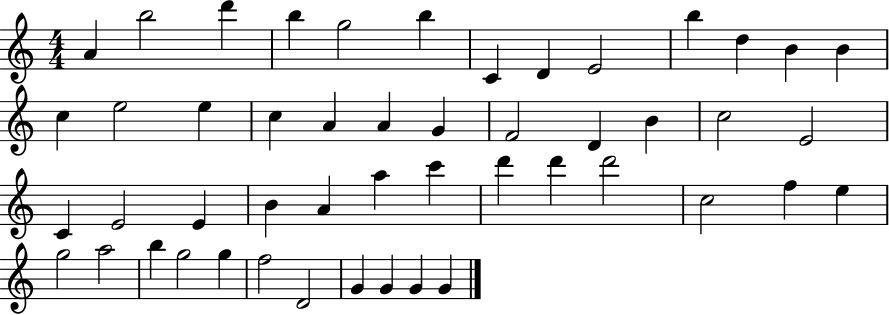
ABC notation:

X:1
T:
M:4/4
L:1/8
K:C
A2 b4 d'2 | b2 g4 b2 | C2 D2 E4 | b2 d2 B2 B2 |
c2 e4 e2 | c2 A2 A2 G2 | F4 D2 B2 | c4 E4 |
C2 E4 E2 | B2 A2 a2 c'2 | d'2 d'2 d'4 | c4 f2 e2 |
g4 a4 | b2 g4 g2 | f4 D4 | G2 G2 G2 G2 |]